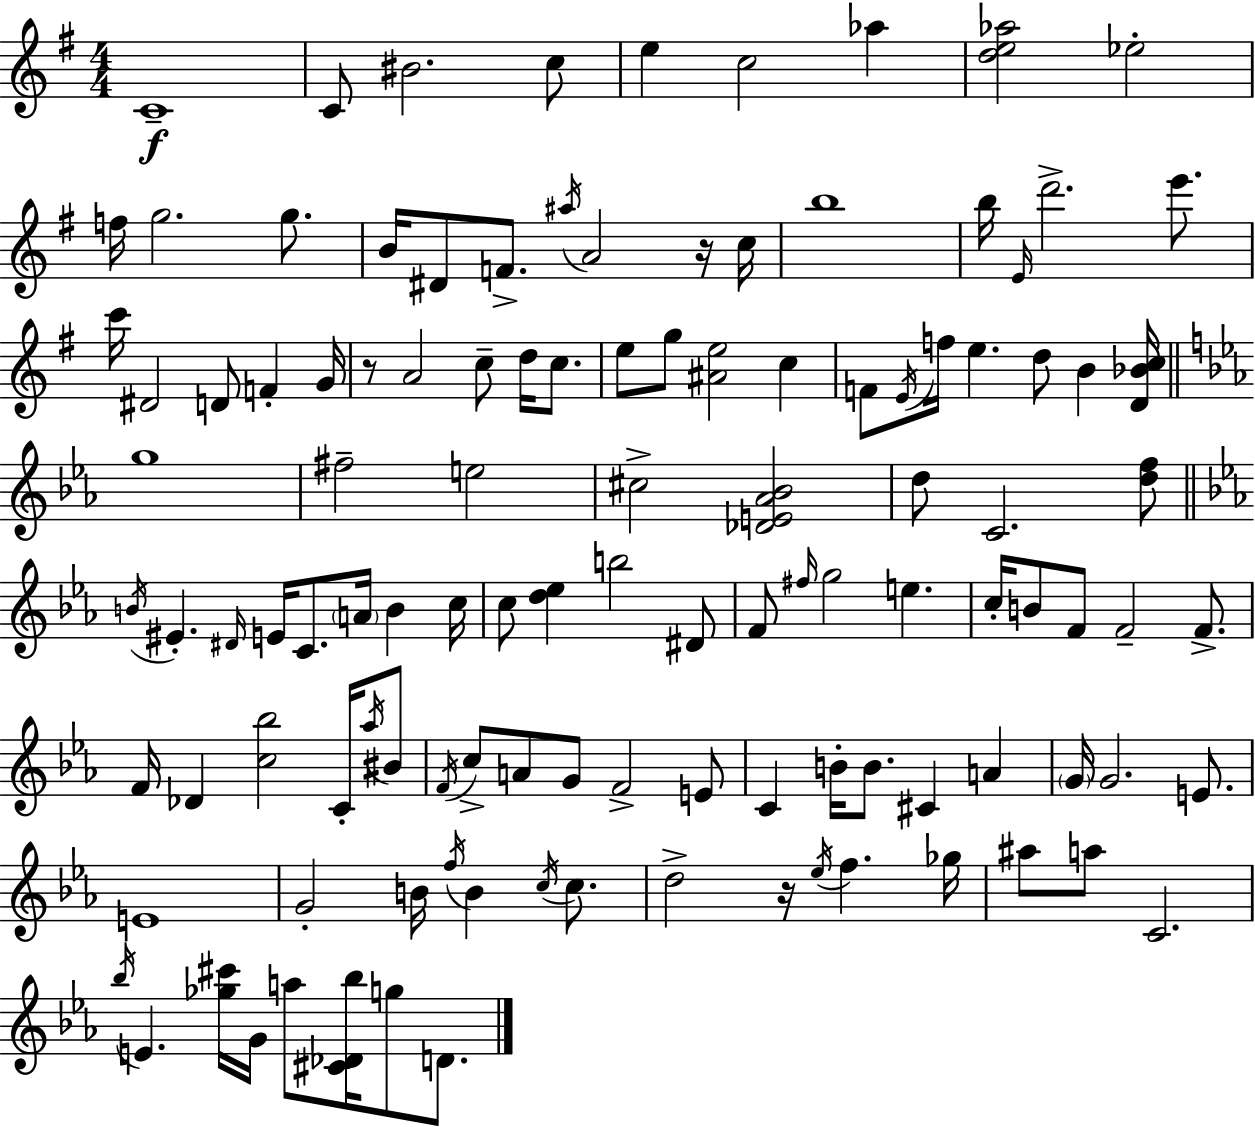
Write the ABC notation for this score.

X:1
T:
M:4/4
L:1/8
K:Em
!f!!tenuto!C8 | C ^B6 c | e2 c4 _a2 | [de_a]4 ._e4 |
=f/2 g6 g3/2 | B/2 ^D !accent!=F3/2 {/^a/2} =A4 z/2 c/2 | b8 | b/2 {E/2} !accent!d'6 e'3/2 |
c'/2 ^D4 =D .=F2 G/2 | z A4 !tenuto!c d/2 c3/2 | e g [^Ae]4 c2 | =F {/E/2} =f/2 e3 d B2 [D_Bc]/2 ||
K:Eb
g8 | !tenuto!^f4 =e4 | !accent!^c4 [_D=EAB]4 | d C6 [df] ||
K:Cm
{/=B/2} .^E3 {^D/2} =E/2 C3/2 =A/2 =B2 c/2 | c [de]2 =b4 ^D | F {^f/2} g4 =e3 | .c/2 =B F !tenuto!F4 !accent!F3/2 |
F/2 _D2 [cb]4 .C/2 {/a/2} ^B | {/F/2} !accent!c =A G !accent!F4 =E | C2 .=B/2 =B3/2 ^C2 =A2 | G/2 G6 =E3/2 |
=E8 | .G4 =B/2 {/f/2} =B2 {/c/2} c3/2 | !accent!d4 z/2 {/e/2} f3 _g/2 | ^a =a C6 |
{/b/2} =E3 [_g^c']/2 =G/2 =a [^C_Db]/2 =g =D3/2 |]